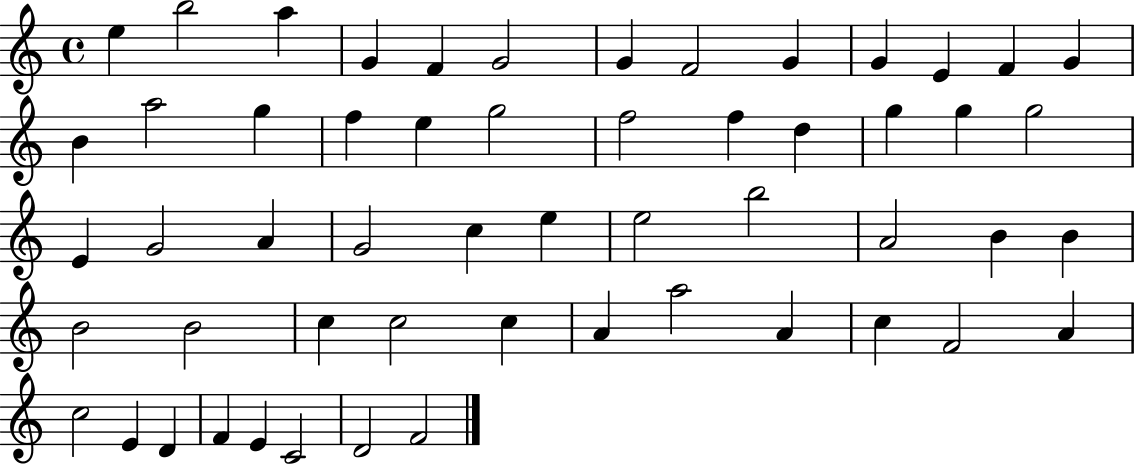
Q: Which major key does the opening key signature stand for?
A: C major